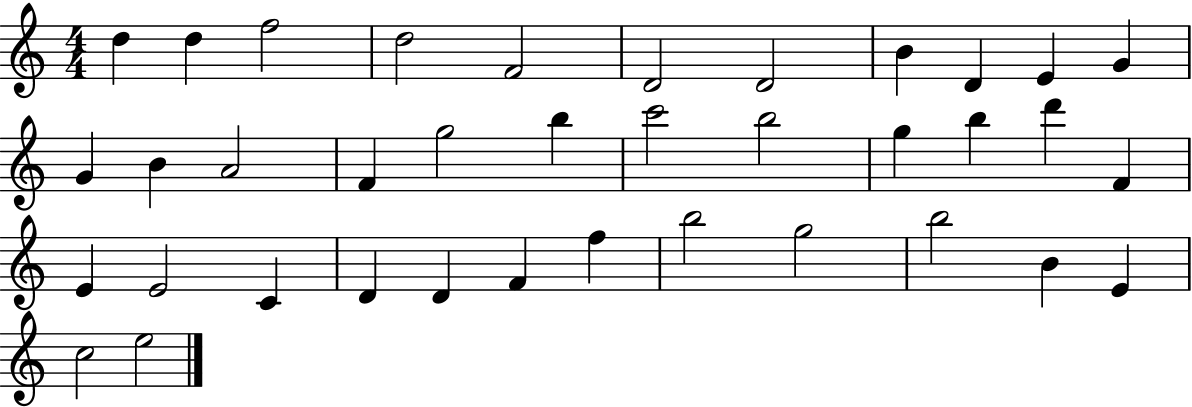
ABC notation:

X:1
T:
M:4/4
L:1/8
K:C
d2 d2 f4 | d4 F4 | D4 D4 | B2 D2 E2 G2 |
G2 B2 A4 | F2 g4 b2 | c'4 b4 | g2 b2 d'2 F2 |
E2 E4 C2 | D2 D2 F2 f2 | b4 g4 | b4 B2 E2 |
c4 e4 |]